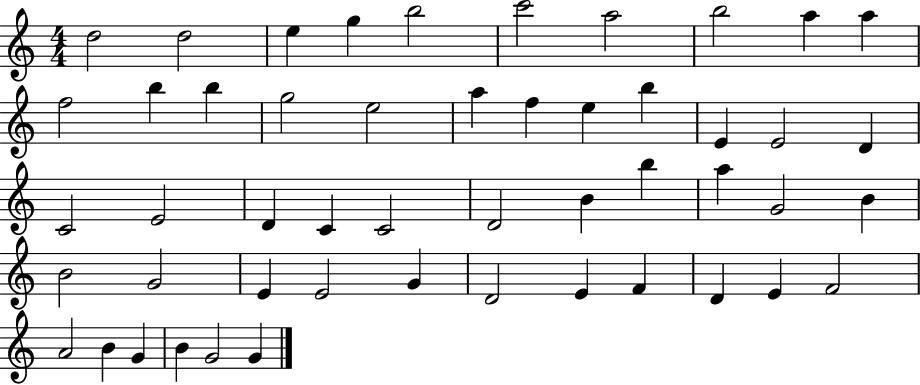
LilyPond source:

{
  \clef treble
  \numericTimeSignature
  \time 4/4
  \key c \major
  d''2 d''2 | e''4 g''4 b''2 | c'''2 a''2 | b''2 a''4 a''4 | \break f''2 b''4 b''4 | g''2 e''2 | a''4 f''4 e''4 b''4 | e'4 e'2 d'4 | \break c'2 e'2 | d'4 c'4 c'2 | d'2 b'4 b''4 | a''4 g'2 b'4 | \break b'2 g'2 | e'4 e'2 g'4 | d'2 e'4 f'4 | d'4 e'4 f'2 | \break a'2 b'4 g'4 | b'4 g'2 g'4 | \bar "|."
}